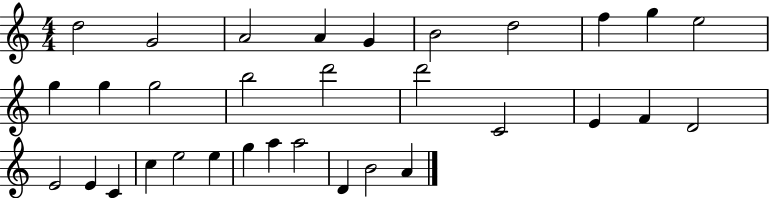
D5/h G4/h A4/h A4/q G4/q B4/h D5/h F5/q G5/q E5/h G5/q G5/q G5/h B5/h D6/h D6/h C4/h E4/q F4/q D4/h E4/h E4/q C4/q C5/q E5/h E5/q G5/q A5/q A5/h D4/q B4/h A4/q